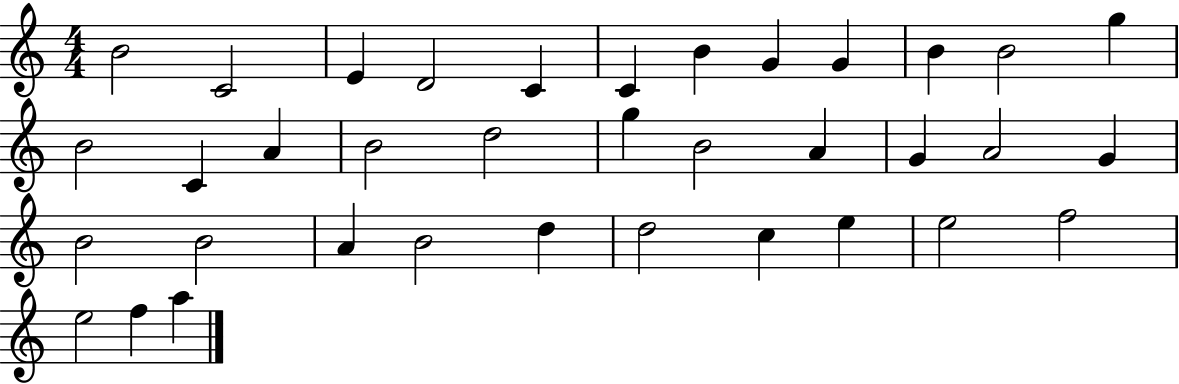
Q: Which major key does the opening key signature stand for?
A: C major